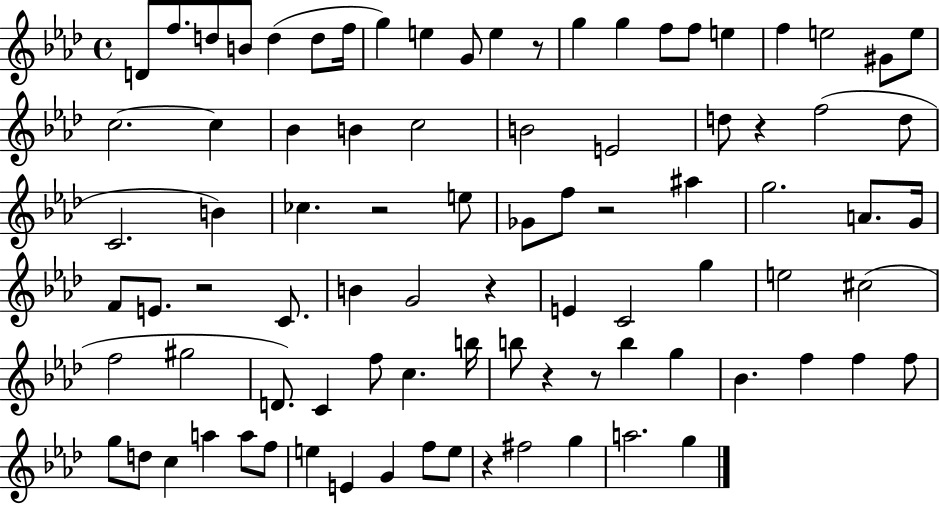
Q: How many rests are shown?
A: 9